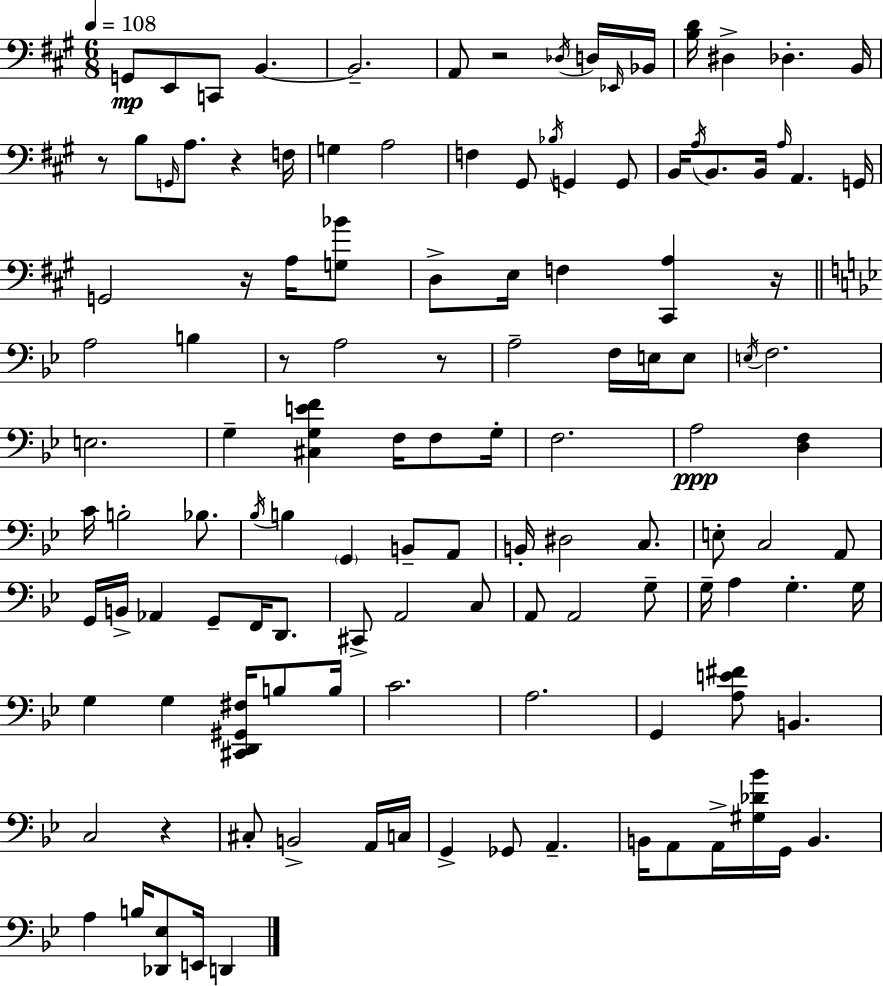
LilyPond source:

{
  \clef bass
  \numericTimeSignature
  \time 6/8
  \key a \major
  \tempo 4 = 108
  g,8\mp e,8 c,8 b,4.~ | b,2.-- | a,8 r2 \acciaccatura { des16 } d16 \grace { ees,16 } bes,16 | <b d'>16 dis4-> des4.-. b,16 | \break r8 b8 \grace { g,16 } a8. r4 f16 | g4 a2 | f4 gis,8 \acciaccatura { bes16 } g,4 g,8 | b,16 \acciaccatura { a16 } b,8. b,16 \grace { a16 } a,4. g,16 | \break g,2 r16 a16 <g bes'>8 | d8-> e16 f4 <cis, a>4 r16 | \bar "||" \break \key bes \major a2 b4 | r8 a2 r8 | a2-- f16 e16 e8 | \acciaccatura { e16 } f2. | \break e2. | g4-- <cis g e' f'>4 f16 f8 g16-. | f2. | a2\ppp <d f>4 | \break c'16 b2-. bes8. | \acciaccatura { bes16 } b4 \parenthesize g,4 b,8-- a,8 | b,16-. dis2 c8. | e8-. c2 a,8 | \break g,16 b,16-> aes,4 g,8-- f,16 d,8. | cis,8-> a,2 c8 | a,8 a,2 g8-- | g16-- a4 g4.-. g16 | \break g4 g4 <cis, d, gis, fis>16 b8 b16 | c'2. | a2. | g,4 <a e' fis'>8 b,4. | \break c2 r4 | cis8-. b,2-> a,16 c16 | g,4-> ges,8 a,4.-- | b,16 a,8 a,16-> <gis des' bes'>16 g,16 b,4. | \break a4 b16 <des, ees>8 e,16 d,4 | \bar "|."
}